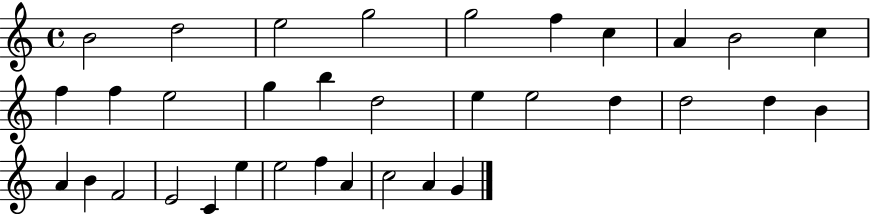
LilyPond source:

{
  \clef treble
  \time 4/4
  \defaultTimeSignature
  \key c \major
  b'2 d''2 | e''2 g''2 | g''2 f''4 c''4 | a'4 b'2 c''4 | \break f''4 f''4 e''2 | g''4 b''4 d''2 | e''4 e''2 d''4 | d''2 d''4 b'4 | \break a'4 b'4 f'2 | e'2 c'4 e''4 | e''2 f''4 a'4 | c''2 a'4 g'4 | \break \bar "|."
}